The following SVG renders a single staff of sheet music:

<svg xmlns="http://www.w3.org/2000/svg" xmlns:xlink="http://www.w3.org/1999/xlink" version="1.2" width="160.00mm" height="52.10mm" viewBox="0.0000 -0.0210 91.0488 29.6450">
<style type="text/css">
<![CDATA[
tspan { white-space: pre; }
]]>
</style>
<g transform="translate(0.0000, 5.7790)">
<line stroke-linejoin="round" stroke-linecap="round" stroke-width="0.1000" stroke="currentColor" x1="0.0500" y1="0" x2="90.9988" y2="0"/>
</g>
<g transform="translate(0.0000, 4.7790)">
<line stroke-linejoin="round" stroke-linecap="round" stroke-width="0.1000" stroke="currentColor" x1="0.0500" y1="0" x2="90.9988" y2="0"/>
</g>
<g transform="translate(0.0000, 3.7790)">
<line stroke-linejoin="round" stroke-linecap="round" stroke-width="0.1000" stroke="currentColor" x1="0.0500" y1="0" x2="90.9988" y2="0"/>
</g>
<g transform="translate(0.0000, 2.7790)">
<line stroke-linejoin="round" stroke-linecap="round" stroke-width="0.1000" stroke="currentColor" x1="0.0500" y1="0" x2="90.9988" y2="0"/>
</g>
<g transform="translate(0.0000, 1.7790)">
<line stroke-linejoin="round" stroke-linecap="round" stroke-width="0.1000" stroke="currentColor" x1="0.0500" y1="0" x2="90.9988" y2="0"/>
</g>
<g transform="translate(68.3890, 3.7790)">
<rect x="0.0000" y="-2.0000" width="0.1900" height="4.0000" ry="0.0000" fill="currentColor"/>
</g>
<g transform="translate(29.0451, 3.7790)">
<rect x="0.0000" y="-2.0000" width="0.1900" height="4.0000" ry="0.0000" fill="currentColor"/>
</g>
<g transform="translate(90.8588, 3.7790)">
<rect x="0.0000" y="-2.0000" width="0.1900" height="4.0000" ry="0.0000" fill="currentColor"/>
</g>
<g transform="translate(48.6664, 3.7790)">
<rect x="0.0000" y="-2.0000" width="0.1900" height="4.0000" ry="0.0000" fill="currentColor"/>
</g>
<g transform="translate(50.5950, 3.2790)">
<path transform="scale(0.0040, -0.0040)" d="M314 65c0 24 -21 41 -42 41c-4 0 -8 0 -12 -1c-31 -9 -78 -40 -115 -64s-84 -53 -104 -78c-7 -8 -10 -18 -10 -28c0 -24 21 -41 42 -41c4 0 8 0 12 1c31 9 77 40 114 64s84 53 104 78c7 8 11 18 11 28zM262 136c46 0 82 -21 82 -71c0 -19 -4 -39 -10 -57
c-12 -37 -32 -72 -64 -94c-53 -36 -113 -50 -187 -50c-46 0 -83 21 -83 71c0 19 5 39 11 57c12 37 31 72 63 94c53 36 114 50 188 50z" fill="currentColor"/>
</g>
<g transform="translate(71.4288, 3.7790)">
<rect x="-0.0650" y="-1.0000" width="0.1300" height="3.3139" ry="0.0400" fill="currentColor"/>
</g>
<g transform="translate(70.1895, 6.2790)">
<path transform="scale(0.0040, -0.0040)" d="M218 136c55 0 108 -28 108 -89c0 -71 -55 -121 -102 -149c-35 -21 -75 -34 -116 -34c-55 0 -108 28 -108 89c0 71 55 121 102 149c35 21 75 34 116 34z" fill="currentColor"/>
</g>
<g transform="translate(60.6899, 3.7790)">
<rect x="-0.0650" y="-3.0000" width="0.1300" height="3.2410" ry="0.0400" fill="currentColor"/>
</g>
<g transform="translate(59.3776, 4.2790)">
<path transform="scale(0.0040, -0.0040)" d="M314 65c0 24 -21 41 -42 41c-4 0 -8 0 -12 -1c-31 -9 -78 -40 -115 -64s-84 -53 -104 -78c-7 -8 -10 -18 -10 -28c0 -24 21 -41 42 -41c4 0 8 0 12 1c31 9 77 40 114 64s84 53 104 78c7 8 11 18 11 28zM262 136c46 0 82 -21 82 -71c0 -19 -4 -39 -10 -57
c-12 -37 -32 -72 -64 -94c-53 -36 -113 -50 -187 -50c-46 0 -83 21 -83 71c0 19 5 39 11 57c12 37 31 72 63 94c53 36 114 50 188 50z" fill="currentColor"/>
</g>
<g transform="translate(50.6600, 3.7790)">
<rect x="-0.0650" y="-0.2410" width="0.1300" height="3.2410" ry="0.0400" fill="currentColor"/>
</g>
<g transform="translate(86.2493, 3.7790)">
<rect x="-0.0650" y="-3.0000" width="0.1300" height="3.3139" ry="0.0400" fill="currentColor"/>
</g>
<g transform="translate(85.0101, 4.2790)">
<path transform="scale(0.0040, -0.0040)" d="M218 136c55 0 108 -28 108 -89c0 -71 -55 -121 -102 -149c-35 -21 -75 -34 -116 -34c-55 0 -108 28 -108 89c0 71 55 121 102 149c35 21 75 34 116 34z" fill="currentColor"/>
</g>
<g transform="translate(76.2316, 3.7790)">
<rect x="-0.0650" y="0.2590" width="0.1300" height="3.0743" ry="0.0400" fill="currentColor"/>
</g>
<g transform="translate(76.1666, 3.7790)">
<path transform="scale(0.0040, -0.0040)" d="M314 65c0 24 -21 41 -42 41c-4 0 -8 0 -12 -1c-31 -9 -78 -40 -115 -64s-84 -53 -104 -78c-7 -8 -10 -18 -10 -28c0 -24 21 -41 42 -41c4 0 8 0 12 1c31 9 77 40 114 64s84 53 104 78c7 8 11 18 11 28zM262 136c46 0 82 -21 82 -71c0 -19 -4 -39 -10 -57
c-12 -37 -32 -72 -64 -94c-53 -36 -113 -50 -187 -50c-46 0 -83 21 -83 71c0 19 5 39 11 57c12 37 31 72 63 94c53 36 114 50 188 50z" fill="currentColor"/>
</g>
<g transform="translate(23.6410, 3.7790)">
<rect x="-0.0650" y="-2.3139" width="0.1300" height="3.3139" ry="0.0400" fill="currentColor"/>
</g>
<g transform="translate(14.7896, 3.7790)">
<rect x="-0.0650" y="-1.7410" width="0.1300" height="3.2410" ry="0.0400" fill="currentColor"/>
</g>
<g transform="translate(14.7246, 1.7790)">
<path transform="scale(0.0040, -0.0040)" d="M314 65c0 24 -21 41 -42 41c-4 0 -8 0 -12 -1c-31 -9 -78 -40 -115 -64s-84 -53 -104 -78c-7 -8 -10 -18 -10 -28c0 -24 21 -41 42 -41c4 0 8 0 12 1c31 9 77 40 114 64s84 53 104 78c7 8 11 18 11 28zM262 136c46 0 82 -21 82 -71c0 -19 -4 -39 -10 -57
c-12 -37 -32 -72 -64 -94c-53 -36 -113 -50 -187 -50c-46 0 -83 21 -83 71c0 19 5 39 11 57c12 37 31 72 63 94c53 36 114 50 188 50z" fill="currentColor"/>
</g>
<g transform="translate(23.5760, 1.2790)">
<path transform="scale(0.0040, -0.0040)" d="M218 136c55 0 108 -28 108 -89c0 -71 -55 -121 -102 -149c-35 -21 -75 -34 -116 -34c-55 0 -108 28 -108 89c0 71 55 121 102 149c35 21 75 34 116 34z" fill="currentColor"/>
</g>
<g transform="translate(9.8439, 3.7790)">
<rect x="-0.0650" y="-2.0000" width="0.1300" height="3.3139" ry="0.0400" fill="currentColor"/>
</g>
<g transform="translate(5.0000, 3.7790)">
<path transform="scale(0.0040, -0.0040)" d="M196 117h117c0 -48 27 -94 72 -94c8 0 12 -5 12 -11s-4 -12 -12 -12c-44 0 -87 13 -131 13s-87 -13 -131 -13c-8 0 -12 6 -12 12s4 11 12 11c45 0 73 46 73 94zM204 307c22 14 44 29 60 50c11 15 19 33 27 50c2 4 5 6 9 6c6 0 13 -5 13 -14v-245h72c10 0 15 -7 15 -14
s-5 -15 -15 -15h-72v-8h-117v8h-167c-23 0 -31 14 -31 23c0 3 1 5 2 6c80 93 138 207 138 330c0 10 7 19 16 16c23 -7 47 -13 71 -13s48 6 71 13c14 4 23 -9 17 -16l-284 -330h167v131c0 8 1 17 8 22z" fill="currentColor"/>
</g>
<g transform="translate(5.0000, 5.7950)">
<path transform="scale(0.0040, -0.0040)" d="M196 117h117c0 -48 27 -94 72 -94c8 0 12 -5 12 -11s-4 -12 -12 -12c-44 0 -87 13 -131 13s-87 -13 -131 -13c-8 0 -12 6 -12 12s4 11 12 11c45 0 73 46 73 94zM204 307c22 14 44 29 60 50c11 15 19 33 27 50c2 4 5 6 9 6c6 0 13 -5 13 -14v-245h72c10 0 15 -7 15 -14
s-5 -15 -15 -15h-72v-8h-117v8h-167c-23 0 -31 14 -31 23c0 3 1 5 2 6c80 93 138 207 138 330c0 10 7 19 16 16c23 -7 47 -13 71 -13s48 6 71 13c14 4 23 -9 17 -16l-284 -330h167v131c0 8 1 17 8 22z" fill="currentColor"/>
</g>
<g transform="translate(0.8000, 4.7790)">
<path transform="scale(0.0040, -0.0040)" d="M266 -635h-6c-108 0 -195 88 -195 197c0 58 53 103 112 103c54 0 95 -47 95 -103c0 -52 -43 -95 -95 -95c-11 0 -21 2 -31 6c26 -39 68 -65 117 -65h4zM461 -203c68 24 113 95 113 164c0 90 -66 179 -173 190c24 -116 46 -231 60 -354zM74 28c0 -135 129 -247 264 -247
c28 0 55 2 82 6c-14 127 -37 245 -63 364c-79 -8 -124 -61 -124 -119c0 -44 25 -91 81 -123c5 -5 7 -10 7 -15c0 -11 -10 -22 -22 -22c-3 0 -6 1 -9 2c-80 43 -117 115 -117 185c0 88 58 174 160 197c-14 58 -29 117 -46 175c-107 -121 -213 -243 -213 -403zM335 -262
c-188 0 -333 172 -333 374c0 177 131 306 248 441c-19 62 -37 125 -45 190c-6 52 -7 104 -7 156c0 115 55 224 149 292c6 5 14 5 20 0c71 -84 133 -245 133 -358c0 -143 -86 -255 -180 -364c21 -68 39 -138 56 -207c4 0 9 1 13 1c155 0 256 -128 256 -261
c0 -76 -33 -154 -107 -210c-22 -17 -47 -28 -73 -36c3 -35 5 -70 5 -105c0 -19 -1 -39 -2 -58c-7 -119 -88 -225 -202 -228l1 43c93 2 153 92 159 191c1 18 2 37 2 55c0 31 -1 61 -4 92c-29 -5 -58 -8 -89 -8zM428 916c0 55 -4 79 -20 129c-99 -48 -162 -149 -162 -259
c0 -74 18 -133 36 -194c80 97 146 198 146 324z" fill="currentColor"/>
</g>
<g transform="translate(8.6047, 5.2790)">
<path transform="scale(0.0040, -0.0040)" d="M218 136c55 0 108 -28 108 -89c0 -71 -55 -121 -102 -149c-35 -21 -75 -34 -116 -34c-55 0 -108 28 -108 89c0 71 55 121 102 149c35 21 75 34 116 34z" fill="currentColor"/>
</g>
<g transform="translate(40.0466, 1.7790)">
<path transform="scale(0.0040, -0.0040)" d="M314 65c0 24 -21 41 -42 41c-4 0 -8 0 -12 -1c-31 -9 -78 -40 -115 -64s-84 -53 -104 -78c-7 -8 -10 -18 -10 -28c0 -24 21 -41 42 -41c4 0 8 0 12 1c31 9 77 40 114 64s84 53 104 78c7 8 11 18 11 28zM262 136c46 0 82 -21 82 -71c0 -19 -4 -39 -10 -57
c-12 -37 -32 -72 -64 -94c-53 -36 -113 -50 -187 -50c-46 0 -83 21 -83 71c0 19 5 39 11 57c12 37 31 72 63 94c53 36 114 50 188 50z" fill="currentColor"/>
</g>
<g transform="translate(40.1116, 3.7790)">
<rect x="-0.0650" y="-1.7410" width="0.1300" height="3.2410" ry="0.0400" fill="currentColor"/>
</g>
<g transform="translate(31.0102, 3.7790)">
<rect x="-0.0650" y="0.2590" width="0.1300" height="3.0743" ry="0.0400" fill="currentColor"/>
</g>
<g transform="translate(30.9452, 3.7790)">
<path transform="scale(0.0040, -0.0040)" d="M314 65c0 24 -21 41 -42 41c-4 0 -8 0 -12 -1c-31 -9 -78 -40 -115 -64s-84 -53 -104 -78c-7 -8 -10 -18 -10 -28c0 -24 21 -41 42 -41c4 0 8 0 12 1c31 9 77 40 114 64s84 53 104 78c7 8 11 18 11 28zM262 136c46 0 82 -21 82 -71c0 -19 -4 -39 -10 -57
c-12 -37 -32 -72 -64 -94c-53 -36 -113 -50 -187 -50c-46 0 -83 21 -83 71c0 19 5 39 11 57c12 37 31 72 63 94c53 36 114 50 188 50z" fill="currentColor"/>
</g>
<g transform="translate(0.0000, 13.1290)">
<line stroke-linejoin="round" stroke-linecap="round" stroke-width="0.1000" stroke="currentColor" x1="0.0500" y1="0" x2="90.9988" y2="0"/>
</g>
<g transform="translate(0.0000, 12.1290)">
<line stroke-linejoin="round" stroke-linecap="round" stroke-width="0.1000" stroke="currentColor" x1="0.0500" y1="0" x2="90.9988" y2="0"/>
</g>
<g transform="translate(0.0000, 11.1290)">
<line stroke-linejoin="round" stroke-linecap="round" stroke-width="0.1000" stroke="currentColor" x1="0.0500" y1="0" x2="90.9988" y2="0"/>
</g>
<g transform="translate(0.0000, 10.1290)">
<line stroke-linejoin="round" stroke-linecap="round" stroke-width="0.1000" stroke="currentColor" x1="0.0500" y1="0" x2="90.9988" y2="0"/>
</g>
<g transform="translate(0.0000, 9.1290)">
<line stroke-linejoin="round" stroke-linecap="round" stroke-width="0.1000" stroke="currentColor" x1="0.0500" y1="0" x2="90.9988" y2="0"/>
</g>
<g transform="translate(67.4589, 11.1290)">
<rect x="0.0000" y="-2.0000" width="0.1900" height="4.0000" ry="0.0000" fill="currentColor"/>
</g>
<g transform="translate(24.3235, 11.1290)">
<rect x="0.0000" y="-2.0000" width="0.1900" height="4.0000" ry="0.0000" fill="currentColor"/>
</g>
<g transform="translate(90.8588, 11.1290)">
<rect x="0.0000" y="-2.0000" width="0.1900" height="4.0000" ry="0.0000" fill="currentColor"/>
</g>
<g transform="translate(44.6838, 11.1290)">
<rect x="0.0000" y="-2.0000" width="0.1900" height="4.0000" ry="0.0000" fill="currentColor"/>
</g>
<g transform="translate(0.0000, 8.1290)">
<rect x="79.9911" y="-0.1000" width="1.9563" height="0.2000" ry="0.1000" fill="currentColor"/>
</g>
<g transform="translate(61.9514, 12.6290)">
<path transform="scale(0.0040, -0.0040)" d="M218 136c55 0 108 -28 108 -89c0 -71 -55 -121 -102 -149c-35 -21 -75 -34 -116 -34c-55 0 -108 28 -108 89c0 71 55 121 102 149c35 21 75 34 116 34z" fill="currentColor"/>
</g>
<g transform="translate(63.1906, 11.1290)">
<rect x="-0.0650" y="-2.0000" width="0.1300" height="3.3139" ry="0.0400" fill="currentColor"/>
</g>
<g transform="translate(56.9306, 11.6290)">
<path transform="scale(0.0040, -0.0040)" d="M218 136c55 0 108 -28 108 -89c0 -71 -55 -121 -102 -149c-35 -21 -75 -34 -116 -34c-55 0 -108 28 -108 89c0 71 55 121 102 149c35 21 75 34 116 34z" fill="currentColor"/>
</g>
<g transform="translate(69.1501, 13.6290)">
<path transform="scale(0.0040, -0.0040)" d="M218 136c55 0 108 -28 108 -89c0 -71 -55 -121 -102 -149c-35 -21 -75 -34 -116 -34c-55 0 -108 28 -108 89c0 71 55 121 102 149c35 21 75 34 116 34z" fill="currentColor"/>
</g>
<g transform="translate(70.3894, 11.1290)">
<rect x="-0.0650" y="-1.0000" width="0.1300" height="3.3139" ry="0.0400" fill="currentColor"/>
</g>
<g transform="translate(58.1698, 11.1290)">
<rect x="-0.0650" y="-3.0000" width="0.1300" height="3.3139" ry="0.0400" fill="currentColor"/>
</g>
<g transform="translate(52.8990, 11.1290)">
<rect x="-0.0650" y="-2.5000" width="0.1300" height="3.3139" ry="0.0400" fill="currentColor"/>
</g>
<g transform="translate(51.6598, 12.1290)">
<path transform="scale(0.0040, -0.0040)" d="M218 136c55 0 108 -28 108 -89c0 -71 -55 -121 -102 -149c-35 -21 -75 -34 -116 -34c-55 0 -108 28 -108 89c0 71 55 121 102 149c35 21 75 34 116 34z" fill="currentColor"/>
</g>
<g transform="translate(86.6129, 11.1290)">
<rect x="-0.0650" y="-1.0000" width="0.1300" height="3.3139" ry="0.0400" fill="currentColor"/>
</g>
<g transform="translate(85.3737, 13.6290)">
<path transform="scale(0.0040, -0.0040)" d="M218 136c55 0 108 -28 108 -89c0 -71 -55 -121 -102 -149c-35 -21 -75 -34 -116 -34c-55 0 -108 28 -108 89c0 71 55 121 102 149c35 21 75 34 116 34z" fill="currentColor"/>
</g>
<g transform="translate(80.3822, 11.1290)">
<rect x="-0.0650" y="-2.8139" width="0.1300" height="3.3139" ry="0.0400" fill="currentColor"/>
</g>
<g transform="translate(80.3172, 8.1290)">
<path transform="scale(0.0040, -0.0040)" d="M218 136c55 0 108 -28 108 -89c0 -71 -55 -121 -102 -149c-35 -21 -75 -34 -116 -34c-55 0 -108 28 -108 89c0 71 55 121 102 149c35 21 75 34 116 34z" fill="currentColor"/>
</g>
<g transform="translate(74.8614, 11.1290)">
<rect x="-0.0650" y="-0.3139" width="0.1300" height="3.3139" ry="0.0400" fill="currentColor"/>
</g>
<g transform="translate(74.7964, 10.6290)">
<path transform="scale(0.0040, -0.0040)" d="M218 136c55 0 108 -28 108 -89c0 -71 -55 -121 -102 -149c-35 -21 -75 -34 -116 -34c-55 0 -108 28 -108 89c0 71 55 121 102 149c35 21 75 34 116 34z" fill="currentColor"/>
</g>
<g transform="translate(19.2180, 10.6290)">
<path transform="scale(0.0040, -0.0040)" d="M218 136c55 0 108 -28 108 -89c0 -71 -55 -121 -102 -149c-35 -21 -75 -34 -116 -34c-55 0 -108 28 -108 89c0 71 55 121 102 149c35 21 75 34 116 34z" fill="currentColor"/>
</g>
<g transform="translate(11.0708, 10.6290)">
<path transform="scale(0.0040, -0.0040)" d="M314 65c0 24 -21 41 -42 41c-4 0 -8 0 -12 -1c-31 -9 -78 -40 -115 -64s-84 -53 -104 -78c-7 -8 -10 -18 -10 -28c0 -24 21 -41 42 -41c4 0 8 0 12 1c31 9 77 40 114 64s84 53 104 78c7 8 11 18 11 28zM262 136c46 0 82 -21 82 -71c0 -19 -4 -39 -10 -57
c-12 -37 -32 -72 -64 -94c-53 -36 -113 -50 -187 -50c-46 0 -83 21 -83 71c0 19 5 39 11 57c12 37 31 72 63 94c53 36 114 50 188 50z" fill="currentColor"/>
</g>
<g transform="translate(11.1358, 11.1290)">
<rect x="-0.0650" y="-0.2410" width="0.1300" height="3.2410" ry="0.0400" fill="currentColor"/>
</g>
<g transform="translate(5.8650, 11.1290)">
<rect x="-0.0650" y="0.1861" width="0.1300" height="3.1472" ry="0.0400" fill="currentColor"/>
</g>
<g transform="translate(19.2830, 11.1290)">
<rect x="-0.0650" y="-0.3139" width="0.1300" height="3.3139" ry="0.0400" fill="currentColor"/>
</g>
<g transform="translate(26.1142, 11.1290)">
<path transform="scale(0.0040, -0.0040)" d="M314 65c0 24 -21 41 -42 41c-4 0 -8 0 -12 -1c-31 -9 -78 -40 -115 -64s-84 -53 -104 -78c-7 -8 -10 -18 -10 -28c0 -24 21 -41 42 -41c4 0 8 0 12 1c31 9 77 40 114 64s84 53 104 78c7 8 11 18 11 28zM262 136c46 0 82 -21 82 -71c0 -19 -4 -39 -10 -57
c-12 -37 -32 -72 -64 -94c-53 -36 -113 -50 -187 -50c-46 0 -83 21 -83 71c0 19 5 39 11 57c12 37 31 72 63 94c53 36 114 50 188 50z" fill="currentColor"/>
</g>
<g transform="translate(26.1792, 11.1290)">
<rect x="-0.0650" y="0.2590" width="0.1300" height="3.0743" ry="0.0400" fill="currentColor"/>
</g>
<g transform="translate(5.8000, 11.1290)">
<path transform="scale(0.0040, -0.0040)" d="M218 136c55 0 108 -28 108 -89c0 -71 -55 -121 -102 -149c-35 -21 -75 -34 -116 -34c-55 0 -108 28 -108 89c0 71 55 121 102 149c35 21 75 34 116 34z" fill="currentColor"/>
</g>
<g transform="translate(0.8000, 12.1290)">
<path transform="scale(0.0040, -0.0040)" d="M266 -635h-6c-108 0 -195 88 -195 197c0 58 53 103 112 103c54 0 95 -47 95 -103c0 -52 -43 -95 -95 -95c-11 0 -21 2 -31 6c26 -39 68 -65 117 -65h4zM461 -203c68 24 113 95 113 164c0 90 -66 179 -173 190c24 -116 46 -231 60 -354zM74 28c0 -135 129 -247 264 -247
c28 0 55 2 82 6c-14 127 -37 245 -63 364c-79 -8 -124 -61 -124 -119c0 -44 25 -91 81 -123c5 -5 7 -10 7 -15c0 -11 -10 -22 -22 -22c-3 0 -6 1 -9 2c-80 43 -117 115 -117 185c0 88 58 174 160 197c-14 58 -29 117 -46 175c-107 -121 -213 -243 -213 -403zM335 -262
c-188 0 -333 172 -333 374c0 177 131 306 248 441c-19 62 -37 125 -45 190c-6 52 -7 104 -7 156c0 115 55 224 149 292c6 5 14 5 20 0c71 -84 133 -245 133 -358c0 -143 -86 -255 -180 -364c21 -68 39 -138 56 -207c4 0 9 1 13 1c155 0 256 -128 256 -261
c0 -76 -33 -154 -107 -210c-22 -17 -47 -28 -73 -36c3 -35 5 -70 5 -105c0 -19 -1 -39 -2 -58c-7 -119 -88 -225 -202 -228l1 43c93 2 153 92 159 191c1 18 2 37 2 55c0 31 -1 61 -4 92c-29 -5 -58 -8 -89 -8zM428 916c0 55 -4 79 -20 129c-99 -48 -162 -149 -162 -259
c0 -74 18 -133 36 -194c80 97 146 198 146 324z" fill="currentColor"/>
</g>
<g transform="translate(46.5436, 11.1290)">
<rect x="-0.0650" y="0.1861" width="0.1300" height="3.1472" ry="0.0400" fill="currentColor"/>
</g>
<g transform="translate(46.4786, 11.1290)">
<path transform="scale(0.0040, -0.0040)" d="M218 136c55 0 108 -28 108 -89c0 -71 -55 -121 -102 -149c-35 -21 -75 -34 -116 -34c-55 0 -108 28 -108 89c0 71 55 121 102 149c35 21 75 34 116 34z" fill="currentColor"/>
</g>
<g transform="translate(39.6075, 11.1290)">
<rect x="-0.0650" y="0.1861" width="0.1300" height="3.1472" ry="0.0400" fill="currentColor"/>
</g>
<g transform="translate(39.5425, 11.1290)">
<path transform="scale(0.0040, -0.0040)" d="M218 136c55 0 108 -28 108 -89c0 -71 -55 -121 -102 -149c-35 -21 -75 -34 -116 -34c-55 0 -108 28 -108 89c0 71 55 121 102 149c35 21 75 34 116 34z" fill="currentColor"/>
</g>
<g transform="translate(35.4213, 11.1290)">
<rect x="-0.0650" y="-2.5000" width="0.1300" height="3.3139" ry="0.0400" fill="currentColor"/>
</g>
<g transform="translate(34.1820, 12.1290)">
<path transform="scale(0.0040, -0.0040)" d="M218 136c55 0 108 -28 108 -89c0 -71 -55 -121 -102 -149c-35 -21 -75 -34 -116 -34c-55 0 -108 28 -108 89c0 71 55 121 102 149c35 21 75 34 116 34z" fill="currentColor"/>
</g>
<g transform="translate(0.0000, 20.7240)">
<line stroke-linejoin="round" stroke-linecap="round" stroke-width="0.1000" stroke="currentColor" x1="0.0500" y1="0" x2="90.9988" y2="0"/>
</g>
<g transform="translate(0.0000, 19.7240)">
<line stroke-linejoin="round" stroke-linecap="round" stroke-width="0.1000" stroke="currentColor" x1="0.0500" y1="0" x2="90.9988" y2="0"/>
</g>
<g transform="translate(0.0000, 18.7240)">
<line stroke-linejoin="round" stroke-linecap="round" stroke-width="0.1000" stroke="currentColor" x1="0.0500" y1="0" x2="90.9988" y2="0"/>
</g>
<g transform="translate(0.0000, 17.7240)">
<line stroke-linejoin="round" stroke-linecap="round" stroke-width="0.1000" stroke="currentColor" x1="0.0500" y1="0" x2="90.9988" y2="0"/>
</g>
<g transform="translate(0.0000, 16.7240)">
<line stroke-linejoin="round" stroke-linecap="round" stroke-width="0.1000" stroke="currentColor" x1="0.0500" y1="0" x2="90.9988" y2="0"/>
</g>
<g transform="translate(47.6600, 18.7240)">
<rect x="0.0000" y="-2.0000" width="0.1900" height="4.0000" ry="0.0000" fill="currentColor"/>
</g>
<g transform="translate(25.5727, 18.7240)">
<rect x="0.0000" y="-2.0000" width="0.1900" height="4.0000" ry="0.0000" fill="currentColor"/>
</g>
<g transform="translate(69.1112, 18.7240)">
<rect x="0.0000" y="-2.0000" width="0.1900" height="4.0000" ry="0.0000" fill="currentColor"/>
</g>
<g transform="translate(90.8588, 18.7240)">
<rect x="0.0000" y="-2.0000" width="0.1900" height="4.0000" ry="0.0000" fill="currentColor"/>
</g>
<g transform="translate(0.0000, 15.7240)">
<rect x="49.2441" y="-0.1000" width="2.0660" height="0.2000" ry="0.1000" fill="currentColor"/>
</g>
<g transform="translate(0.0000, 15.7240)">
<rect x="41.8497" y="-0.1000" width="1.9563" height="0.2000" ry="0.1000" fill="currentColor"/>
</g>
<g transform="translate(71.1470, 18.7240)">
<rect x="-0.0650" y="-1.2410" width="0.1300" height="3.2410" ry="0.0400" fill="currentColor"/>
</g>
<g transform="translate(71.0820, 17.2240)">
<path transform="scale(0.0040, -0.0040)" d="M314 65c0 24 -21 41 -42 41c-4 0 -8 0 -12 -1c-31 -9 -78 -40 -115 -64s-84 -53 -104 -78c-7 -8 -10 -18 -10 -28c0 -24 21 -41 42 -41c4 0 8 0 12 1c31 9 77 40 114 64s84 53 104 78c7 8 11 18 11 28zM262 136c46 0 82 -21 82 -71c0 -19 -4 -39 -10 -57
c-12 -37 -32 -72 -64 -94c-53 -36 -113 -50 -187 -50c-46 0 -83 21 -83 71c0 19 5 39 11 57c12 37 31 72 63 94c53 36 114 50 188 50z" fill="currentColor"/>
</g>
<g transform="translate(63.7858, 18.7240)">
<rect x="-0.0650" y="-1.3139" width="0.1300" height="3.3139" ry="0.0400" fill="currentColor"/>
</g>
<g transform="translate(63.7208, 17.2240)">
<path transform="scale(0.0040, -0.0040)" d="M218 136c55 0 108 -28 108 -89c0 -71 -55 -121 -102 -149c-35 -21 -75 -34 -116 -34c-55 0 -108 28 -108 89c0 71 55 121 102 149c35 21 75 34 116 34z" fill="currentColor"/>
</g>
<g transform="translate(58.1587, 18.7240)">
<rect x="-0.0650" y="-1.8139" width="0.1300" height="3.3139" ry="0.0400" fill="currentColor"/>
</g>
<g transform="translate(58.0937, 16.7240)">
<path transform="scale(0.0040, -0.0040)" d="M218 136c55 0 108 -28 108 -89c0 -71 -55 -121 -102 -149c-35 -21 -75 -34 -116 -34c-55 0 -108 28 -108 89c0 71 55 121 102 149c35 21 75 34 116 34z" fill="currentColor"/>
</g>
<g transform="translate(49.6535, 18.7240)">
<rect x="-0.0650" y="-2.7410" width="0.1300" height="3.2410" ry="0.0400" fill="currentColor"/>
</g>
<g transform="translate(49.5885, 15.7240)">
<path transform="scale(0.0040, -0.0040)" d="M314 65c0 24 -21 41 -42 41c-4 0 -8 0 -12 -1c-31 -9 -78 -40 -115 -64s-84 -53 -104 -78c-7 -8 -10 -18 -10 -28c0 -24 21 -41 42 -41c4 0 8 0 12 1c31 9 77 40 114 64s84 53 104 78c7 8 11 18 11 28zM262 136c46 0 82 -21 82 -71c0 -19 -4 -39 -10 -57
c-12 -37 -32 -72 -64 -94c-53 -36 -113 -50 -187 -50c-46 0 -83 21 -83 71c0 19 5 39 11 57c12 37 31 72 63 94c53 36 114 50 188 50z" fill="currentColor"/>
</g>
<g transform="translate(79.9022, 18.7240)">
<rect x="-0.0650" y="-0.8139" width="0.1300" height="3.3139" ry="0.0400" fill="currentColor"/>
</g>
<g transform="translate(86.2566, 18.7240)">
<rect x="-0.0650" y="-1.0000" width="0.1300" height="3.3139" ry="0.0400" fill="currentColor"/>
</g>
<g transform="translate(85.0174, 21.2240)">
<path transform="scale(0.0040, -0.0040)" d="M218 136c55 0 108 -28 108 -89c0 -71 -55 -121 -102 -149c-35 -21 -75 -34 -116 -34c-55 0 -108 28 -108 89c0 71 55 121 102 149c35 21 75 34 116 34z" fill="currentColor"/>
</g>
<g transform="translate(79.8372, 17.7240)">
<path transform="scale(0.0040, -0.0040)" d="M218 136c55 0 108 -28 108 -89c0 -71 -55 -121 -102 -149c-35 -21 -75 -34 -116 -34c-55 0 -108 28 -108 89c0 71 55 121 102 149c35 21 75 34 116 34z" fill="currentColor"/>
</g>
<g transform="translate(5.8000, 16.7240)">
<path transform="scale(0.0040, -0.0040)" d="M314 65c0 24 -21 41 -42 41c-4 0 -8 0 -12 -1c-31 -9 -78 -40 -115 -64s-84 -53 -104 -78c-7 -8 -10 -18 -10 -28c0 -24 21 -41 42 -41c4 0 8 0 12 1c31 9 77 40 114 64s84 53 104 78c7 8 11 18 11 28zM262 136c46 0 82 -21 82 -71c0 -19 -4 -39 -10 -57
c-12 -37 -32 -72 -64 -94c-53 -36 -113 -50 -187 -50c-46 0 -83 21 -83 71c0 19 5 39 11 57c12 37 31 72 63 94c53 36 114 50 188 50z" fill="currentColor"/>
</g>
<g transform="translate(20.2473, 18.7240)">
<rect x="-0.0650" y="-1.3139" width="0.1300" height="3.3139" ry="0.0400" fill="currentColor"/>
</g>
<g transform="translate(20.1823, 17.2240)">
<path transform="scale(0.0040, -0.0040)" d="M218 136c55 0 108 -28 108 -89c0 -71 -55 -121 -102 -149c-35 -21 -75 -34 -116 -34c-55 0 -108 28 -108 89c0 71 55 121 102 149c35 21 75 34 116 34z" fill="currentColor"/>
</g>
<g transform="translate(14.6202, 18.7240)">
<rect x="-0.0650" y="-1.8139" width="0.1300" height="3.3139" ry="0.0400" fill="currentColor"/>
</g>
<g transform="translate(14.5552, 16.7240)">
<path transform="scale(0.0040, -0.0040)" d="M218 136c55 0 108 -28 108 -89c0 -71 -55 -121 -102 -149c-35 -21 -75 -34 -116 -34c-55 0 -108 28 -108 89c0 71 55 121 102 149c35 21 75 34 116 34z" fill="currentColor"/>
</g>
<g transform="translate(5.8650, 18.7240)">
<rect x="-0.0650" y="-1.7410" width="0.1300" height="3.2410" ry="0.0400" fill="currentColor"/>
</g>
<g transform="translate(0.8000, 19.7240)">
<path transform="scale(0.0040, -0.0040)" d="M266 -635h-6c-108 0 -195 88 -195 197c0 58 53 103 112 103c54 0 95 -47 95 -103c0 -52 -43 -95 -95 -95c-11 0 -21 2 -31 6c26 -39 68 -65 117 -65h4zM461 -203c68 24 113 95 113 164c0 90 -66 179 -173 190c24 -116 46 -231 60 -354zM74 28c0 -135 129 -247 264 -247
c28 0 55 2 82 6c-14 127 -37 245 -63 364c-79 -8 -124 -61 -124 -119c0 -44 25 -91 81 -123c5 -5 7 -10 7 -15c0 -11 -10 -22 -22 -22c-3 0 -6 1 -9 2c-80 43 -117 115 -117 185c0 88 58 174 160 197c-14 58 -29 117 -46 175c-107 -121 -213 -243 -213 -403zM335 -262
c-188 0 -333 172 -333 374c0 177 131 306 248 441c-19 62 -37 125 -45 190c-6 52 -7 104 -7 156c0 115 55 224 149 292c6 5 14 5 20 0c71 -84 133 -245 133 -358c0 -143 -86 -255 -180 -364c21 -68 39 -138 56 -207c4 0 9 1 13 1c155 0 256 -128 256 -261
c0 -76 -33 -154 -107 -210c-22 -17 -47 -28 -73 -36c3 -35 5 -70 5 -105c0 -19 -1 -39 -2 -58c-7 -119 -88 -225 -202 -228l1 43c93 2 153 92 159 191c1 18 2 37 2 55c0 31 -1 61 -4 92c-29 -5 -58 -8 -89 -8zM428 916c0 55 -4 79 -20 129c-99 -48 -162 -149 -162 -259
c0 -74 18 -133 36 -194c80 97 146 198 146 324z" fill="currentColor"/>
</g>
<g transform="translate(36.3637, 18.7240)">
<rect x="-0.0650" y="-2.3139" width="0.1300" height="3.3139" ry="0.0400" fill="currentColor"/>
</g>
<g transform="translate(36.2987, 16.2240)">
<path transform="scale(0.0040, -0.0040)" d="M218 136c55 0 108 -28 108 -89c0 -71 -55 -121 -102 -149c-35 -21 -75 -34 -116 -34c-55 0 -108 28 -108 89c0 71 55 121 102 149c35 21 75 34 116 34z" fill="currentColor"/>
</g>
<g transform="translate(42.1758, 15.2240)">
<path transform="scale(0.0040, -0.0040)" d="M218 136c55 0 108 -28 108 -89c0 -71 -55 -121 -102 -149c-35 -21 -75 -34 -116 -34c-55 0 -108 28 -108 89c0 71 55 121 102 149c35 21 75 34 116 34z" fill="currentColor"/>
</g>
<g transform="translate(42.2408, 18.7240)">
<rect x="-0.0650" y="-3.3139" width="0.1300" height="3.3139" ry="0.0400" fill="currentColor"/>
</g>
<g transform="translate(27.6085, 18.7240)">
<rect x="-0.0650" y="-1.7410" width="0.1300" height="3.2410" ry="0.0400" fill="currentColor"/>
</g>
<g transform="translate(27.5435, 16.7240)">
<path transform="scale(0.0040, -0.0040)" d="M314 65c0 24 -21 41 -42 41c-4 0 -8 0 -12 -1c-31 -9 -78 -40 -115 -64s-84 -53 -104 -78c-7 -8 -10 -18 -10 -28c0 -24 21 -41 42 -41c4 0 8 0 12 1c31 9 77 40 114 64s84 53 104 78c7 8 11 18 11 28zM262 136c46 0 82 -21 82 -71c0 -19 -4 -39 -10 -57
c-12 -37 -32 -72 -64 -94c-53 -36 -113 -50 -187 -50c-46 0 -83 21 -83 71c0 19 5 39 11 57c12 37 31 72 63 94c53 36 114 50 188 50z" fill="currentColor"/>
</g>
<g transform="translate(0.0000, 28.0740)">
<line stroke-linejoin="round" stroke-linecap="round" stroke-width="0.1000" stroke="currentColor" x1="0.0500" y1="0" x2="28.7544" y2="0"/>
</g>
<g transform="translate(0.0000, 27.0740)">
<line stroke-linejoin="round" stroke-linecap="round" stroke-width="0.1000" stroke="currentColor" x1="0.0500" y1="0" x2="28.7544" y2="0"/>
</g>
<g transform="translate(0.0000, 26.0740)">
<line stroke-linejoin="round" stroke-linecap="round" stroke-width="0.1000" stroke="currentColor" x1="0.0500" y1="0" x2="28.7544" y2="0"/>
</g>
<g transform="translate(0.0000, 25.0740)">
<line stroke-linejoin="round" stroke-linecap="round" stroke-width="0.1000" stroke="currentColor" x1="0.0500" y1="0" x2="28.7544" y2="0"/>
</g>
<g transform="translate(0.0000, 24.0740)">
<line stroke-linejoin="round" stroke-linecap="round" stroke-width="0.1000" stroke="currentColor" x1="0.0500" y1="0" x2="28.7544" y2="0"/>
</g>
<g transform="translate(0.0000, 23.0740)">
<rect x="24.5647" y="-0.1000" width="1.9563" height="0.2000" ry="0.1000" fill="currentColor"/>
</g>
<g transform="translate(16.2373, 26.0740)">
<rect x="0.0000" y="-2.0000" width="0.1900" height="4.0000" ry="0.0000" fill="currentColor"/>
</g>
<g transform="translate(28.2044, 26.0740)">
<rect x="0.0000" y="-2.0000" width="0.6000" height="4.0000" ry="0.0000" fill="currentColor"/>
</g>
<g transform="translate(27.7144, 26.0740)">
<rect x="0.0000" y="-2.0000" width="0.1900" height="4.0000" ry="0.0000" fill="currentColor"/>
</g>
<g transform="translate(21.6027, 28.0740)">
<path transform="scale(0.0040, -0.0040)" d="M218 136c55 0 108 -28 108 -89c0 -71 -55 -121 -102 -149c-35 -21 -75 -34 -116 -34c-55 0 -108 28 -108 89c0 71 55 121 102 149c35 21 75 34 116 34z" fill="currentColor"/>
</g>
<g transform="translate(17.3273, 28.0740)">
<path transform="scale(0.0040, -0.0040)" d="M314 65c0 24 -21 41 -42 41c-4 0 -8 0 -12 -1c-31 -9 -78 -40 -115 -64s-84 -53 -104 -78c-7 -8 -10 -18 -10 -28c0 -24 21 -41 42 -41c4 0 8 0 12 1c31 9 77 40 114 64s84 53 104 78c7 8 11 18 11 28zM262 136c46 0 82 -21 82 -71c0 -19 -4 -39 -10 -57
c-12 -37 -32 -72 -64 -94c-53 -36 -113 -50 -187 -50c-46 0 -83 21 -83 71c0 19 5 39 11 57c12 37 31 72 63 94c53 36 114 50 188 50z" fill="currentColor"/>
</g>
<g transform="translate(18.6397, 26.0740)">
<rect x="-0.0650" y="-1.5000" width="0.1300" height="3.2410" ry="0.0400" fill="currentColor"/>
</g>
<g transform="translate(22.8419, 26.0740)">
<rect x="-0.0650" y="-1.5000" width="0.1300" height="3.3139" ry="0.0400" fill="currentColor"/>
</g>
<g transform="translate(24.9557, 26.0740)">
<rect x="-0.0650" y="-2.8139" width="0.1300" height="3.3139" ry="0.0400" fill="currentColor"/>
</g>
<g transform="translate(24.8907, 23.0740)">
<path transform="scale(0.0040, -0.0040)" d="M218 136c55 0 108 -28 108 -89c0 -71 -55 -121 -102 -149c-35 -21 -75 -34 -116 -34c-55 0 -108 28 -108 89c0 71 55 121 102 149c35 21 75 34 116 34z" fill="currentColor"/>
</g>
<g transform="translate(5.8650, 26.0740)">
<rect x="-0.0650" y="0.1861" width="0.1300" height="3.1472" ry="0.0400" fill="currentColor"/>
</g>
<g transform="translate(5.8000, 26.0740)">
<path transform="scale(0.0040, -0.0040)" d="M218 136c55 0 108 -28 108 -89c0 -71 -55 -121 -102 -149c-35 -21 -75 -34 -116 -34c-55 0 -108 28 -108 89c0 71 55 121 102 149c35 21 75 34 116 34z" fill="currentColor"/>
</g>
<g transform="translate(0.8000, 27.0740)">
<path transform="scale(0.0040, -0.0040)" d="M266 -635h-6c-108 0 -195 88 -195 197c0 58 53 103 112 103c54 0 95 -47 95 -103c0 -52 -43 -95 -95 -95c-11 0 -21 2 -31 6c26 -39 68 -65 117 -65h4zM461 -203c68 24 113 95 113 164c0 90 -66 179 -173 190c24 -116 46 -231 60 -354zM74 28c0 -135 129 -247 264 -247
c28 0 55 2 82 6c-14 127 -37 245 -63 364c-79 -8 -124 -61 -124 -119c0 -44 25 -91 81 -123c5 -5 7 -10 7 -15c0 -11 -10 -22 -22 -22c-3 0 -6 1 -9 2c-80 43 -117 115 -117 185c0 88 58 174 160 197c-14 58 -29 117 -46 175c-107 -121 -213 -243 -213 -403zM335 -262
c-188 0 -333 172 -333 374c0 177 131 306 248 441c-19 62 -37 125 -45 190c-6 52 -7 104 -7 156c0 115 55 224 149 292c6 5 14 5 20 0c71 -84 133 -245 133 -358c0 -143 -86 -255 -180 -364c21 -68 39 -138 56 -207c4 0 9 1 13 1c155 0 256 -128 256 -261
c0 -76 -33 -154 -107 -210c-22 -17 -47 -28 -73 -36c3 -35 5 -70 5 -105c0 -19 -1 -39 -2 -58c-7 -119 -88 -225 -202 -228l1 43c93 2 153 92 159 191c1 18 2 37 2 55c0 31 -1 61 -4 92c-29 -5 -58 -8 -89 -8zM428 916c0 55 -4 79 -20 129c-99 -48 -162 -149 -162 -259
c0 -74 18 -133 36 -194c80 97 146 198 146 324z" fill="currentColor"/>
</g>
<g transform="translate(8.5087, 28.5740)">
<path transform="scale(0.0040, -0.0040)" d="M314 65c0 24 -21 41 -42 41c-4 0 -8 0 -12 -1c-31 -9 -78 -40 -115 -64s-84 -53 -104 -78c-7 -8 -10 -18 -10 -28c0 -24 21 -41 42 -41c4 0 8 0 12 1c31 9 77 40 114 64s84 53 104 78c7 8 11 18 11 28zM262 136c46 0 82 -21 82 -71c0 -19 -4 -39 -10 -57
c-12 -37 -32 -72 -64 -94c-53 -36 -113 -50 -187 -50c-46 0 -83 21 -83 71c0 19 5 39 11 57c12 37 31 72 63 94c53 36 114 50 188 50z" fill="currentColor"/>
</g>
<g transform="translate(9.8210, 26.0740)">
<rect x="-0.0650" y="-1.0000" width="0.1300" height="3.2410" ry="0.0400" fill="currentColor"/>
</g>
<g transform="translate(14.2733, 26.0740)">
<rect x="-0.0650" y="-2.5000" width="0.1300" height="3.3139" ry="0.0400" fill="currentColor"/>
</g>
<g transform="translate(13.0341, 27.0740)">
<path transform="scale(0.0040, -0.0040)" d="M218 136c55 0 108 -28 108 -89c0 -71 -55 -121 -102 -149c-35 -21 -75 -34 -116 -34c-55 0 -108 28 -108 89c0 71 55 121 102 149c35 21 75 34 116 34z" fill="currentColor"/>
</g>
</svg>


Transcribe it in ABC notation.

X:1
T:
M:4/4
L:1/8
K:C
F2 f4 g2 | B4 f4 | c4 A4 | D2 B4 A2 |
B2 c4 c2 | B4 G2 B2 | B2 G2 A2 F2 | D2 c2 a2 D2 |
f4 f2 e2 | f4 g2 b2 | a4 f2 e2 | e4 d2 D2 |
B2 D4 G2 | E4 E2 a2 |]